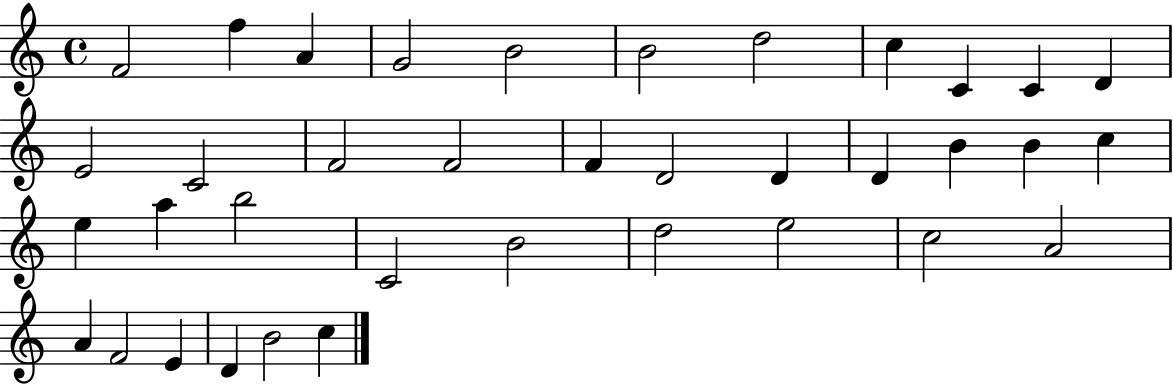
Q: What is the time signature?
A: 4/4